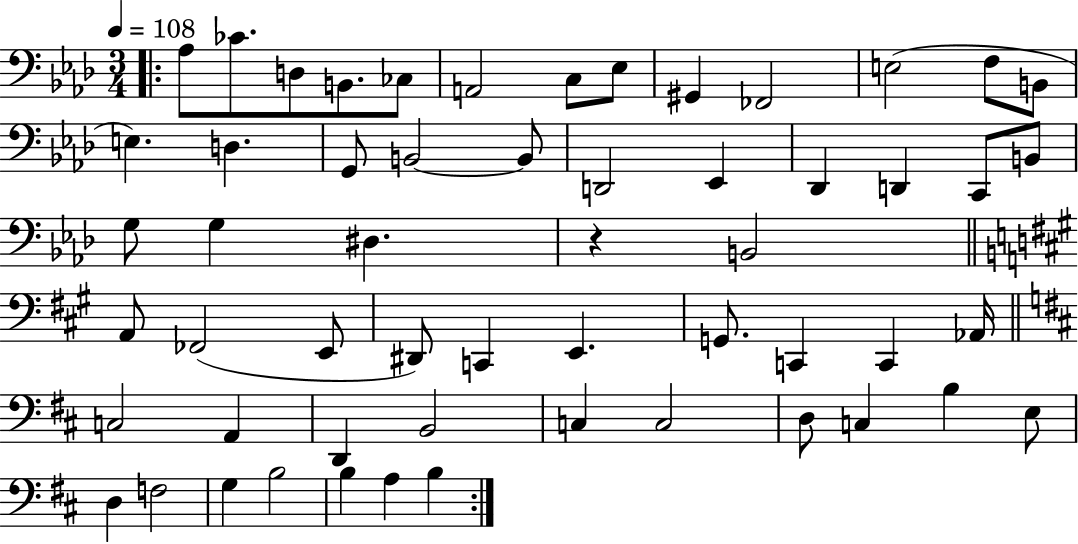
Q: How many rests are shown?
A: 1